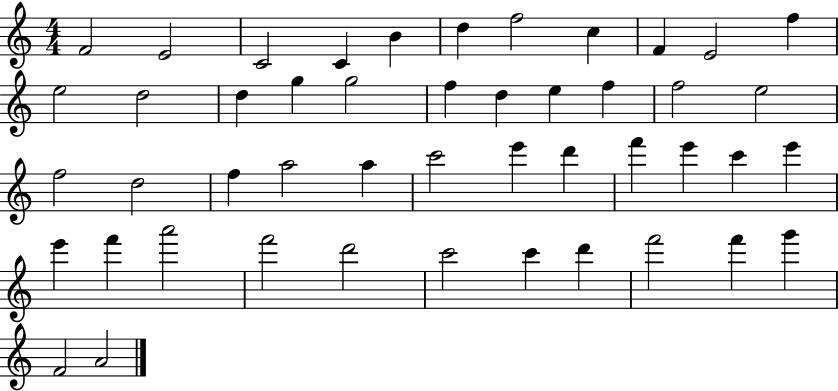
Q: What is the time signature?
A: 4/4